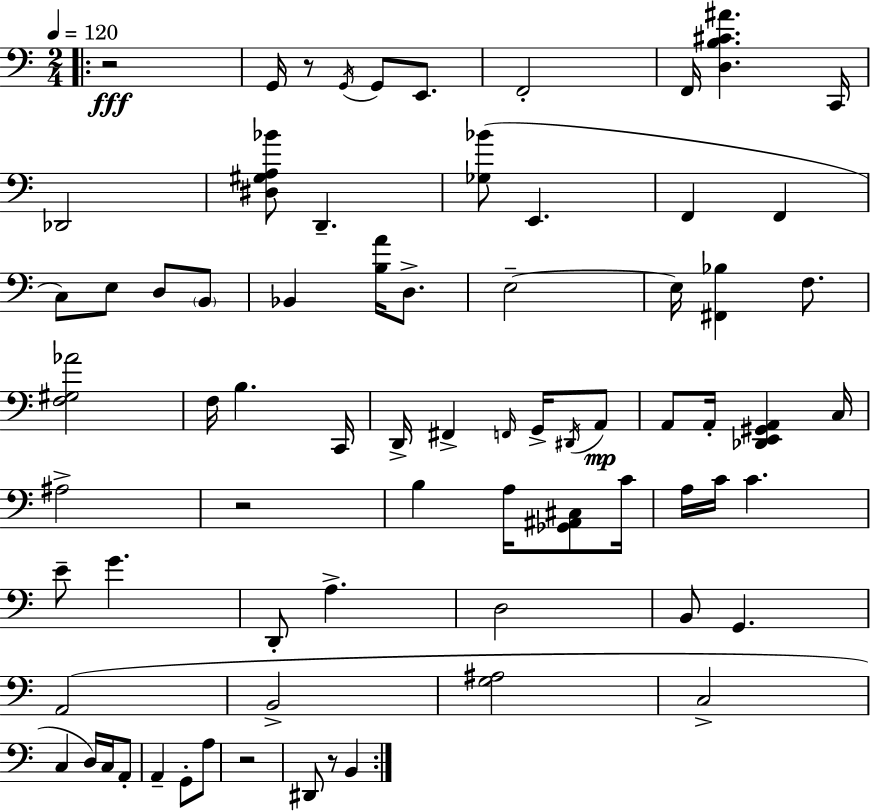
R/h G2/s R/e {G2/s} G2/e E2/e. F2/h F2/s [D3,B3,C#4,A#4]/q. C2/s Db2/h [D#3,G#3,A3,Bb4]/e D2/q. [Gb3,Bb4]/e E2/q. F2/q F2/q C3/e E3/e D3/e B2/e Bb2/q [B3,A4]/s D3/e. E3/h E3/s [F#2,Bb3]/q F3/e. [F3,G#3,Ab4]/h F3/s B3/q. C2/s D2/s F#2/q {F2/s} G2/s {D#2/s} A2/e A2/e A2/s [Db2,E2,G#2,A2]/q C3/s A#3/h R/h B3/q A3/s [Gb2,A#2,C#3]/e C4/s A3/s C4/s C4/q. E4/e G4/q. D2/e A3/q. D3/h B2/e G2/q. A2/h B2/h [G3,A#3]/h C3/h C3/q D3/s C3/s A2/e A2/q G2/e A3/e R/h D#2/e R/e B2/q